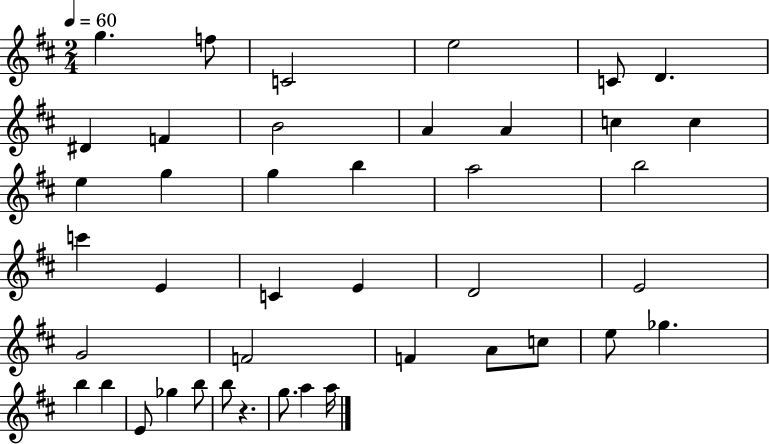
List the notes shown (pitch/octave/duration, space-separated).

G5/q. F5/e C4/h E5/h C4/e D4/q. D#4/q F4/q B4/h A4/q A4/q C5/q C5/q E5/q G5/q G5/q B5/q A5/h B5/h C6/q E4/q C4/q E4/q D4/h E4/h G4/h F4/h F4/q A4/e C5/e E5/e Gb5/q. B5/q B5/q E4/e Gb5/q B5/e B5/e R/q. G5/e. A5/q A5/s